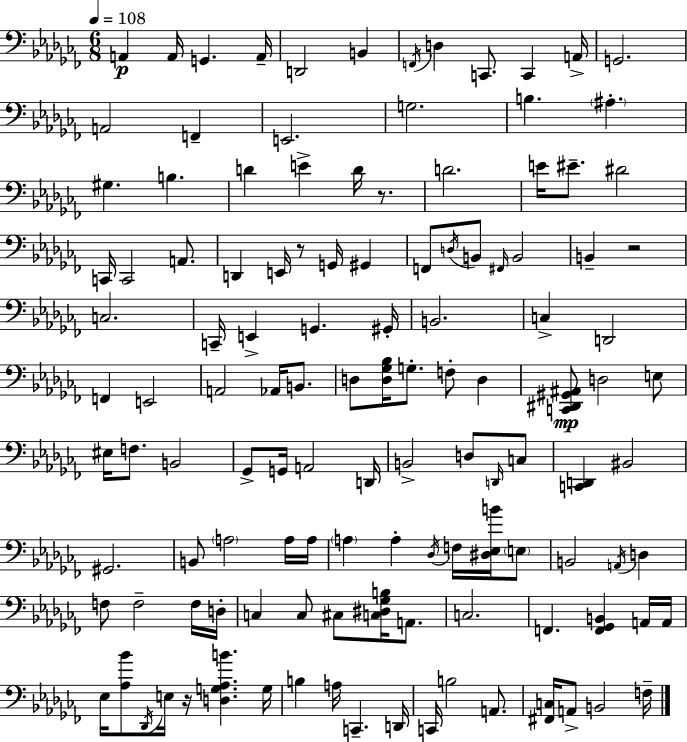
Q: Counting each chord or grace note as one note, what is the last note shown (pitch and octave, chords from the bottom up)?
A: F3